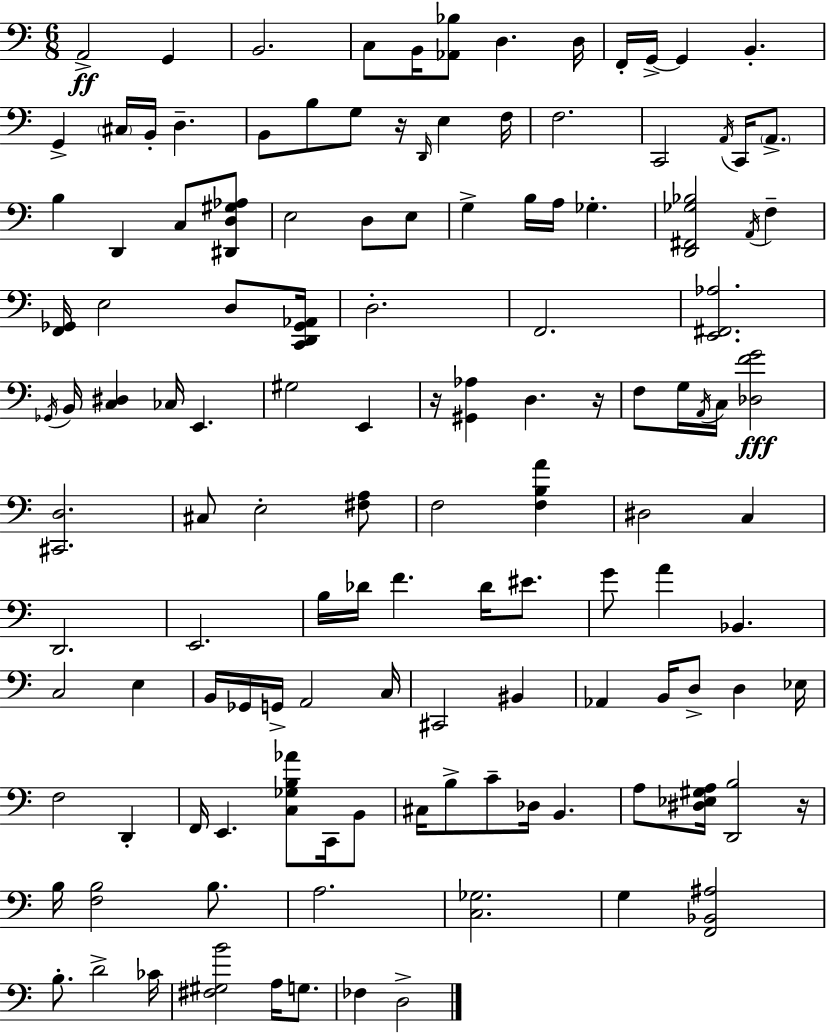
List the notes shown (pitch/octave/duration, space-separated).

A2/h G2/q B2/h. C3/e B2/s [Ab2,Bb3]/e D3/q. D3/s F2/s G2/s G2/q B2/q. G2/q C#3/s B2/s D3/q. B2/e B3/e G3/e R/s {D2/s} E3/q F3/s F3/h. C2/h {A2/s} C2/s A2/e. B3/q D2/q C3/e [D#2,D3,G#3,Ab3]/e E3/h D3/e E3/e G3/q B3/s A3/s Gb3/q. [D2,F#2,Gb3,Bb3]/h {A2/s} F3/q [F2,Gb2]/s E3/h D3/e [C2,D2,Gb2,Ab2]/s D3/h. F2/h. [E2,F#2,Ab3]/h. {Gb2/s} B2/s [C3,D#3]/q Cb3/s E2/q. G#3/h E2/q R/s [G#2,Ab3]/q D3/q. R/s F3/e G3/s {A2/s} C3/s [Db3,F4,G4]/h [C#2,D3]/h. C#3/e E3/h [F#3,A3]/e F3/h [F3,B3,A4]/q D#3/h C3/q D2/h. E2/h. B3/s Db4/s F4/q. Db4/s E#4/e. G4/e A4/q Bb2/q. C3/h E3/q B2/s Gb2/s G2/s A2/h C3/s C#2/h B#2/q Ab2/q B2/s D3/e D3/q Eb3/s F3/h D2/q F2/s E2/q. [C3,Gb3,B3,Ab4]/e C2/s B2/e C#3/s B3/e C4/e Db3/s B2/q. A3/e [D#3,Eb3,G#3,A3]/s [D2,B3]/h R/s B3/s [F3,B3]/h B3/e. A3/h. [C3,Gb3]/h. G3/q [F2,Bb2,A#3]/h B3/e. D4/h Cb4/s [F#3,G#3,B4]/h A3/s G3/e. Fb3/q D3/h